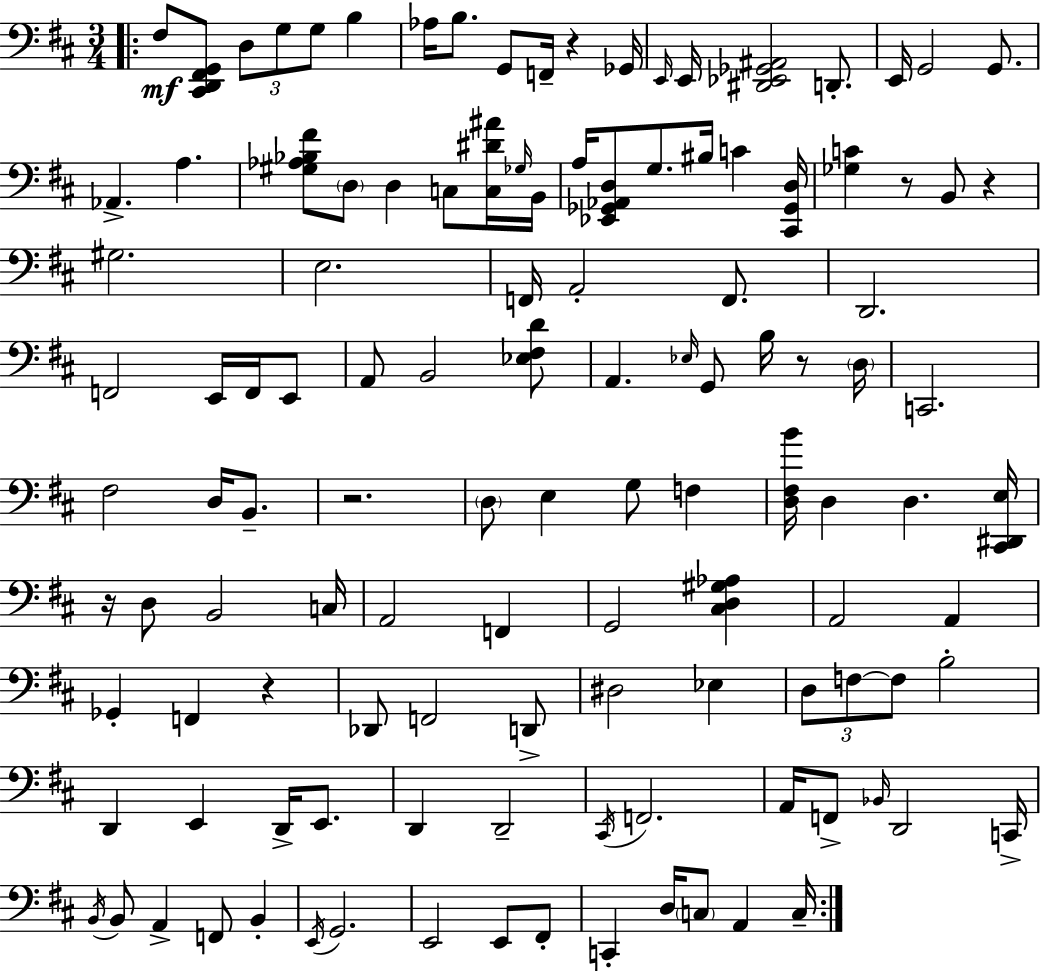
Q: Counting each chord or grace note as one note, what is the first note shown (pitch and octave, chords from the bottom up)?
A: F#3